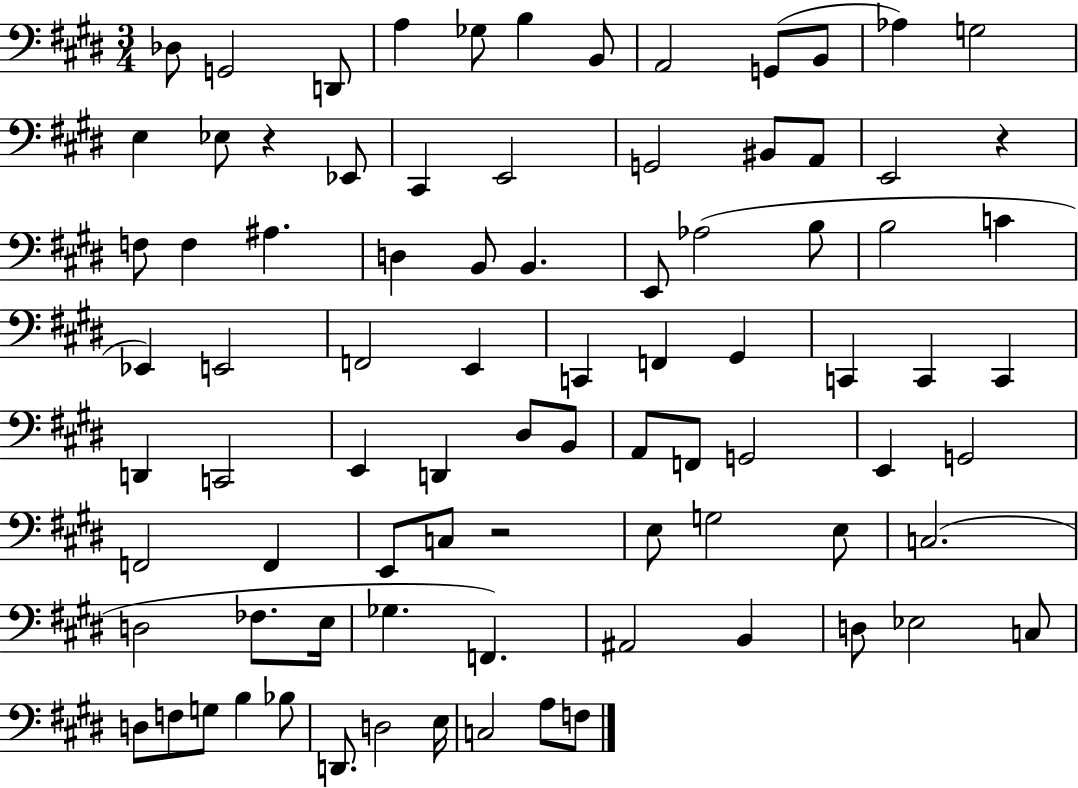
{
  \clef bass
  \numericTimeSignature
  \time 3/4
  \key e \major
  des8 g,2 d,8 | a4 ges8 b4 b,8 | a,2 g,8( b,8 | aes4) g2 | \break e4 ees8 r4 ees,8 | cis,4 e,2 | g,2 bis,8 a,8 | e,2 r4 | \break f8 f4 ais4. | d4 b,8 b,4. | e,8 aes2( b8 | b2 c'4 | \break ees,4) e,2 | f,2 e,4 | c,4 f,4 gis,4 | c,4 c,4 c,4 | \break d,4 c,2 | e,4 d,4 dis8 b,8 | a,8 f,8 g,2 | e,4 g,2 | \break f,2 f,4 | e,8 c8 r2 | e8 g2 e8 | c2.( | \break d2 fes8. e16 | ges4. f,4.) | ais,2 b,4 | d8 ees2 c8 | \break d8 f8 g8 b4 bes8 | d,8. d2 e16 | c2 a8 f8 | \bar "|."
}